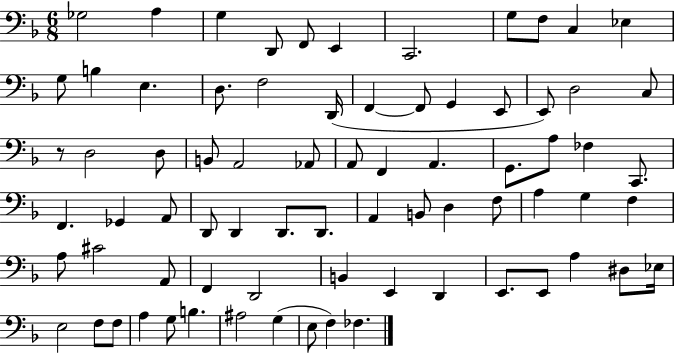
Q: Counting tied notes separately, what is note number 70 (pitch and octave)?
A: A#3